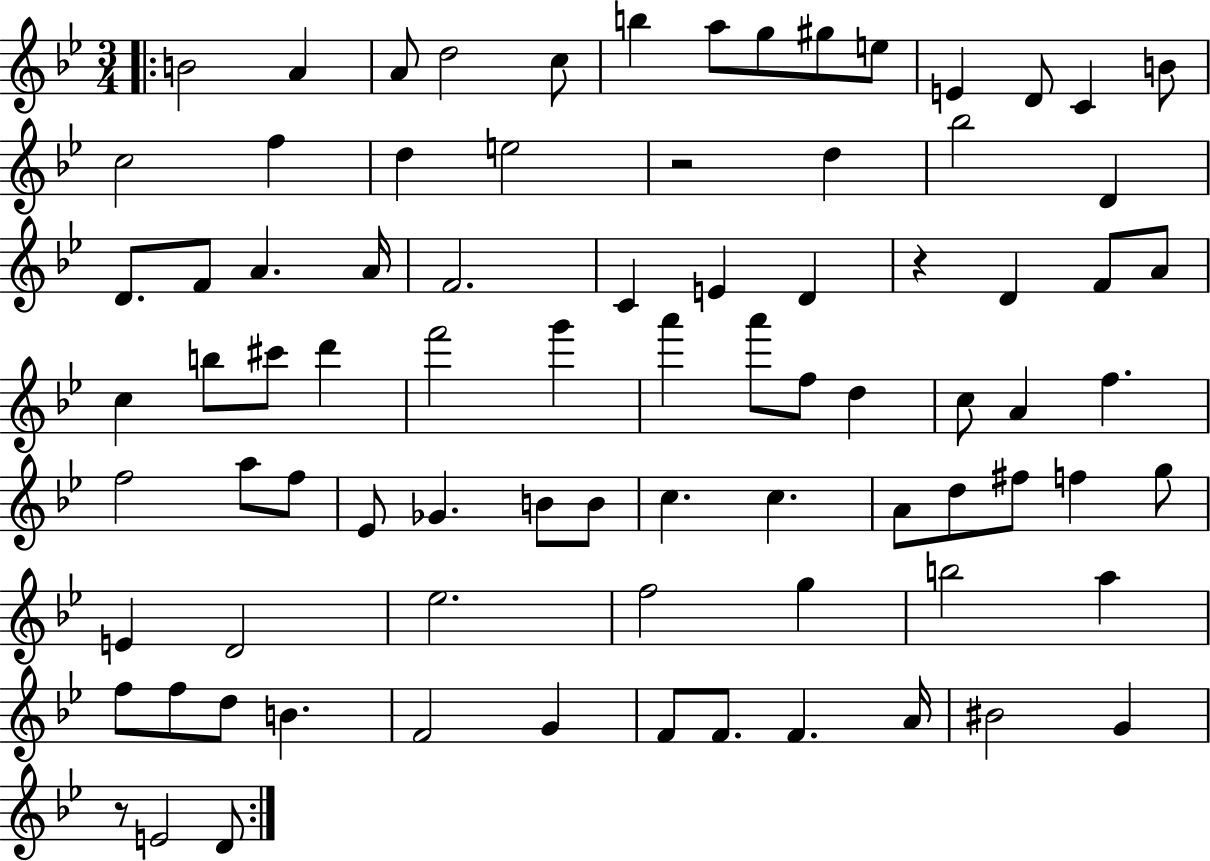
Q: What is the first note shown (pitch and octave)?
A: B4